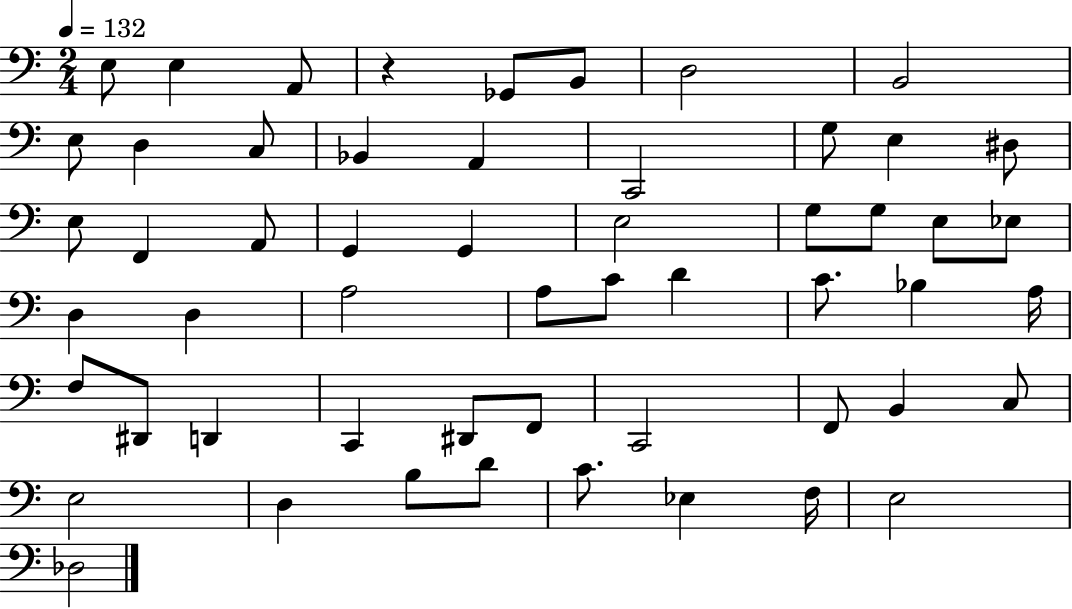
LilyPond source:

{
  \clef bass
  \numericTimeSignature
  \time 2/4
  \key c \major
  \tempo 4 = 132
  e8 e4 a,8 | r4 ges,8 b,8 | d2 | b,2 | \break e8 d4 c8 | bes,4 a,4 | c,2 | g8 e4 dis8 | \break e8 f,4 a,8 | g,4 g,4 | e2 | g8 g8 e8 ees8 | \break d4 d4 | a2 | a8 c'8 d'4 | c'8. bes4 a16 | \break f8 dis,8 d,4 | c,4 dis,8 f,8 | c,2 | f,8 b,4 c8 | \break e2 | d4 b8 d'8 | c'8. ees4 f16 | e2 | \break des2 | \bar "|."
}